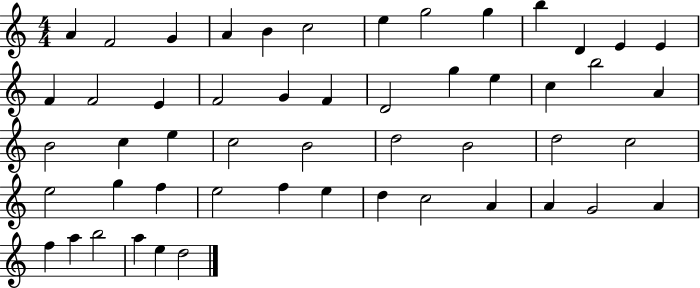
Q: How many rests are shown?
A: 0